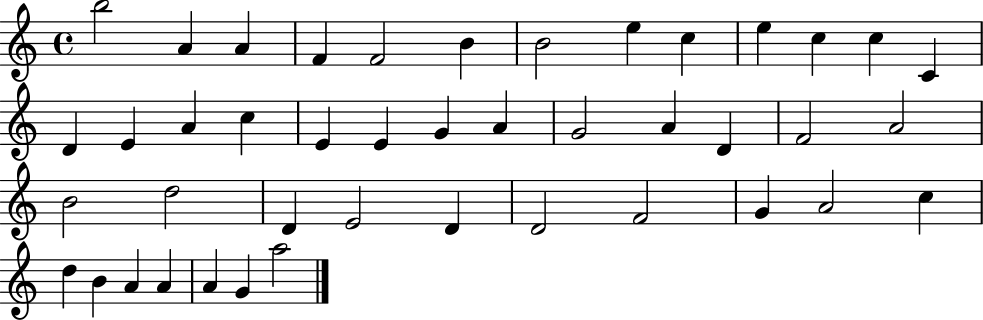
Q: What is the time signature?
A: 4/4